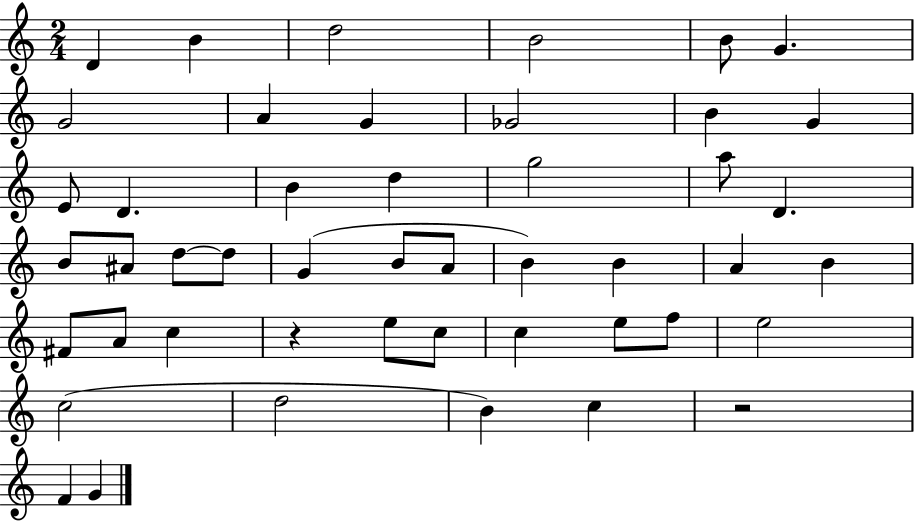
{
  \clef treble
  \numericTimeSignature
  \time 2/4
  \key c \major
  d'4 b'4 | d''2 | b'2 | b'8 g'4. | \break g'2 | a'4 g'4 | ges'2 | b'4 g'4 | \break e'8 d'4. | b'4 d''4 | g''2 | a''8 d'4. | \break b'8 ais'8 d''8~ d''8 | g'4( b'8 a'8 | b'4) b'4 | a'4 b'4 | \break fis'8 a'8 c''4 | r4 e''8 c''8 | c''4 e''8 f''8 | e''2 | \break c''2( | d''2 | b'4) c''4 | r2 | \break f'4 g'4 | \bar "|."
}